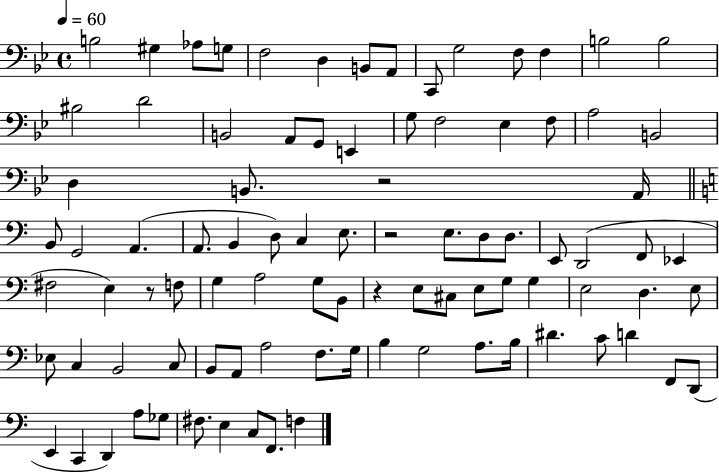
B3/h G#3/q Ab3/e G3/e F3/h D3/q B2/e A2/e C2/e G3/h F3/e F3/q B3/h B3/h B#3/h D4/h B2/h A2/e G2/e E2/q G3/e F3/h Eb3/q F3/e A3/h B2/h D3/q B2/e. R/h A2/s B2/e G2/h A2/q. A2/e. B2/q D3/e C3/q E3/e. R/h E3/e. D3/e D3/e. E2/e D2/h F2/e Eb2/q F#3/h E3/q R/e F3/e G3/q A3/h G3/e B2/e R/q E3/e C#3/e E3/e G3/e G3/q E3/h D3/q. E3/e Eb3/e C3/q B2/h C3/e B2/e A2/e A3/h F3/e. G3/s B3/q G3/h A3/e. B3/s D#4/q. C4/e D4/q F2/e D2/e E2/q C2/q D2/q A3/e Gb3/e F#3/e. E3/q C3/e F2/e. F3/q